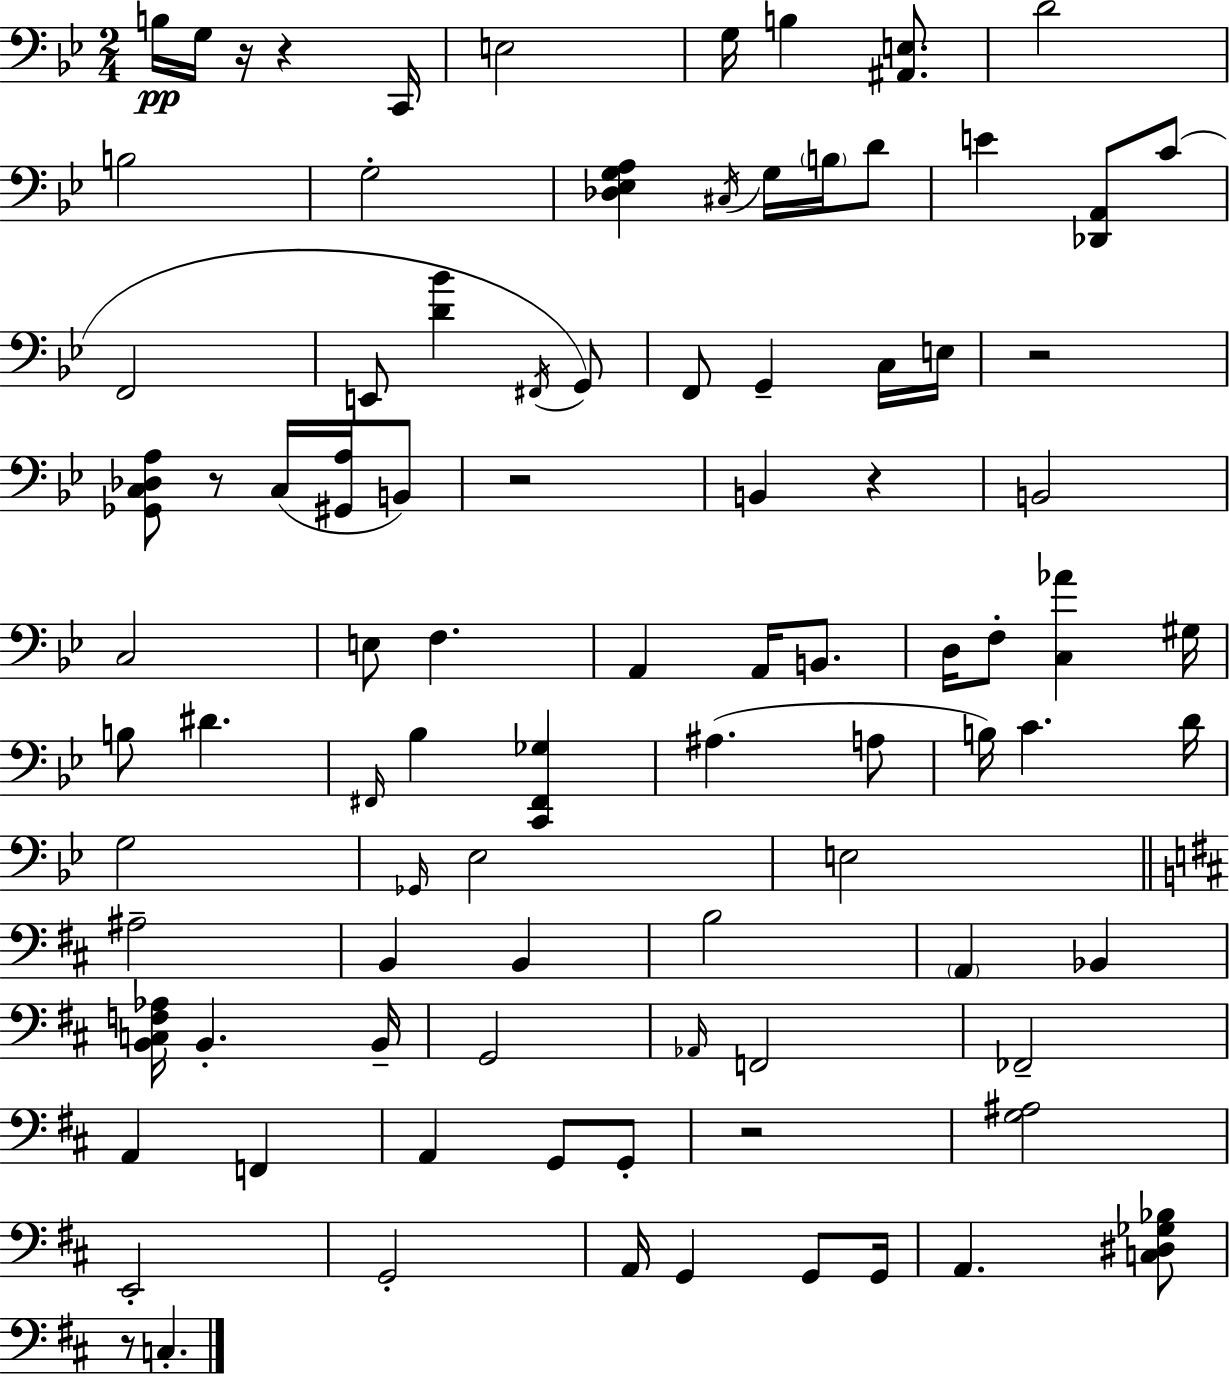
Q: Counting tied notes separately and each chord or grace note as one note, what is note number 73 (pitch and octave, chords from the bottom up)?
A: A2